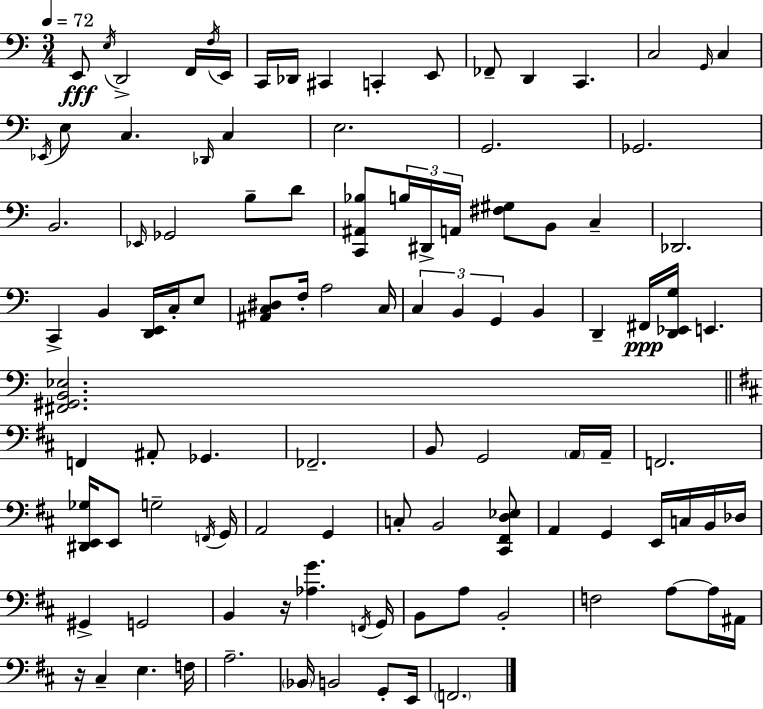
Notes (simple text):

E2/e {E3/s} D2/h F2/s {F3/s} E2/s C2/s Db2/s C#2/q C2/q E2/e Fb2/e D2/q C2/q. C3/h {G2/s} C3/q {Eb2/s} E3/e C3/q. {Db2/s} C3/q E3/h. G2/h. Gb2/h. B2/h. {Eb2/s} Gb2/h B3/e D4/e [C2,A#2,Bb3]/e 3(B3/s D#2/s A2/s) [F#3,G#3]/e B2/e C3/q Db2/h. C2/q B2/q [D2,E2]/s C3/s E3/e [A#2,C3,D#3]/e F3/s A3/h C3/s 3(C3/q B2/q G2/q) B2/q D2/q F#2/s [D2,Eb2,G3]/s E2/q. [F#2,G#2,B2,Eb3]/h. F2/q A#2/e Gb2/q. Fb2/h. B2/e G2/h A2/s A2/s F2/h. [D#2,E2,Gb3]/s E2/e G3/h {F2/s} G2/s A2/h G2/q C3/e B2/h [C#2,F#2,D3,Eb3]/e A2/q G2/q E2/s C3/s B2/s Db3/s G#2/q G2/h B2/q R/s [Ab3,G4]/q. {F2/s} G2/s B2/e A3/e B2/h F3/h A3/e A3/s A#2/s R/s C#3/q E3/q. F3/s A3/h. Bb2/s B2/h G2/e E2/s F2/h.